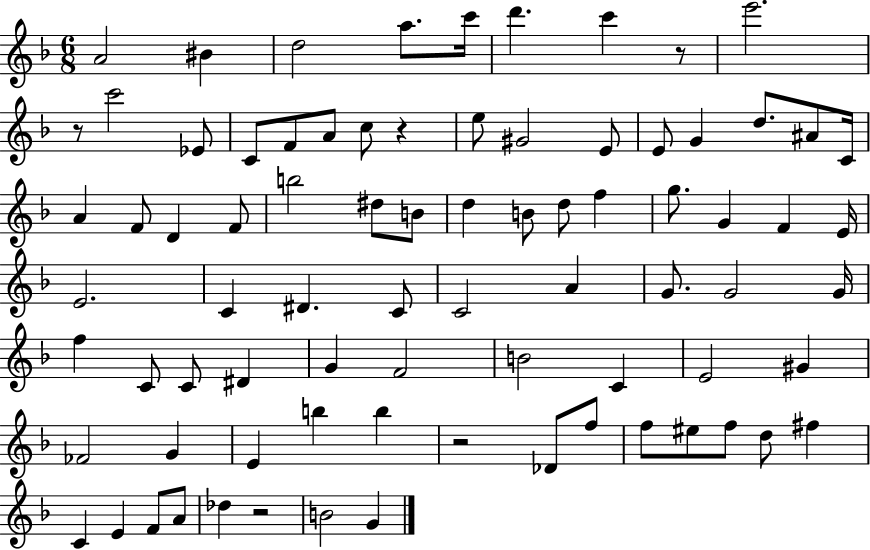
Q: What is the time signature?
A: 6/8